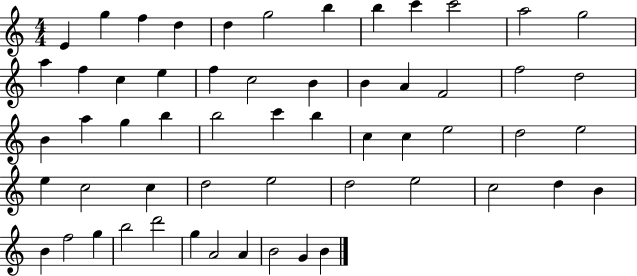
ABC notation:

X:1
T:
M:4/4
L:1/8
K:C
E2 g2 f2 d2 | d2 g4 b2 | b2 c'2 c'4 | a4 g4 |
a2 f2 c2 e2 | f2 c4 B2 | B2 A2 F4 | f4 d4 |
B2 a2 g2 b2 | b4 c'2 b2 | c2 c2 e4 | d4 e4 |
e2 c4 c2 | d4 e4 | d4 e4 | c4 d2 B2 |
B2 f4 g2 | b4 d'4 | g2 A4 A2 | B4 G2 B2 |]